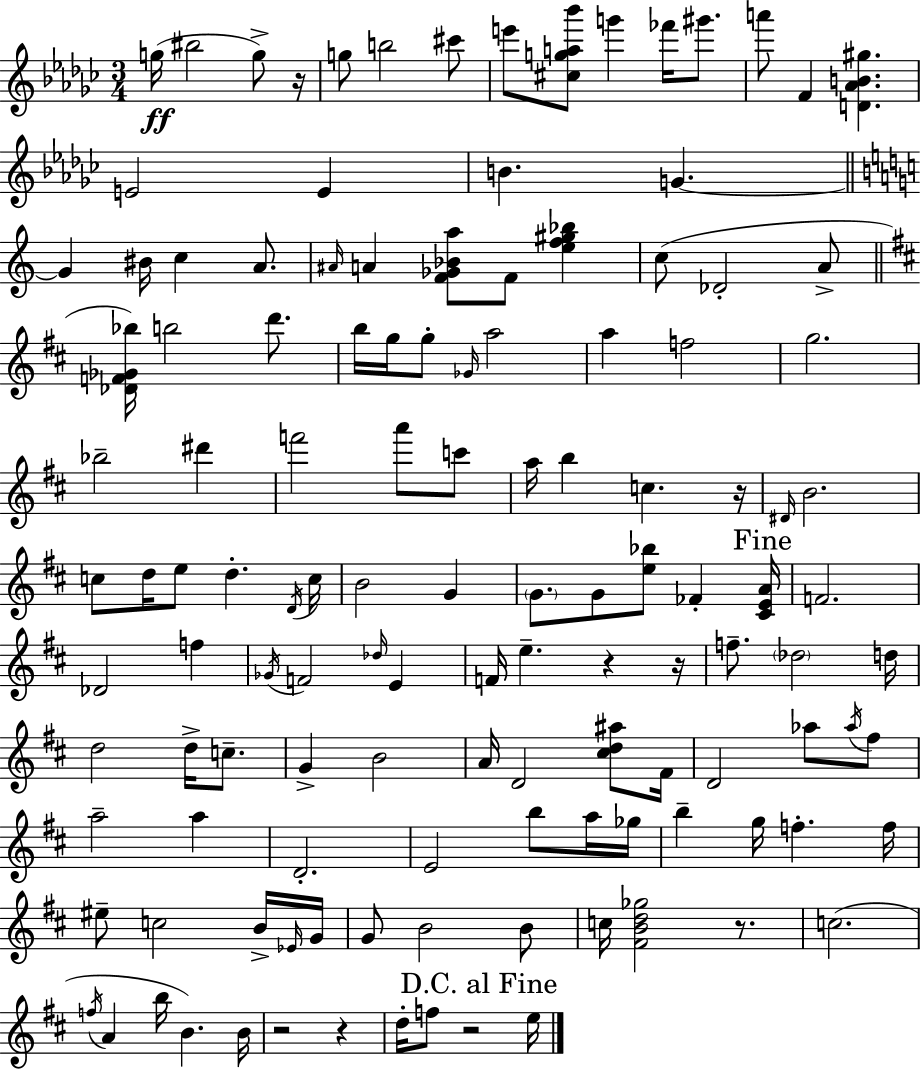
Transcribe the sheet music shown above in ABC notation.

X:1
T:
M:3/4
L:1/8
K:Ebm
(!ff!=g/2 ^b4 !accent!=g) z/2 | =g =b4 ^c' | =e' [^c=g=ab'] =g'2 _f'/2 ^g'3/2 | =a' F2 [=D_A=B^g]3 |
=E4 =E2 | =B3 =G3- ||
K:Am
G2 ^B/2 c2 A3/2 | {^A/2} =A2 [F_G_B=a] F [ef^g_b]2 | (c ._D4 !accent!A ||
K:Bm
[_D=F_G_b]/2) =b4 =d'3/2 | b/2 g/2 .g {_G/2} a4 | a2 =f4 | g6 |
!tenuto!_b4 ^d'2 | =f'4 a' =c' | a/2 b2 =c3 z/2 | {^D/2} B6 |
=c d/2 e .d3 {/D/2} =c/2 | B4 G2 | G3/2 G [e_b] ._F2 [CEA]/2 "^Fine"| =F6 |
_D4 =f2 | {/_G/2} =F4 {_d/2} E2 | =F/2 !tenuto!e3 z2 z/2 | !tenuto!=f3/2 _d4 =d/2 |
d4 !accent!d/2 !tenuto!=c3/2 | !accent!G2 B4 | A/2 D4 [cd^a] F/2 | D4 _a {/_a/2} f |
!tenuto!a4 a2 | .D6 | E4 b a/2 _g/2 | !tenuto!b2 g/2 .=f3 =f/2 |
!tenuto!^e =c4 !accent!B/2 {_E/2} G/2 | G B4 B | =c/2 [FBd_g]4 z3/2 | (=c6 |
{/=f/2} A2 b/2 B3) B/2 | z4 z2 | .d/2 =f z4 e/2 "^D.C. al Fine"|]